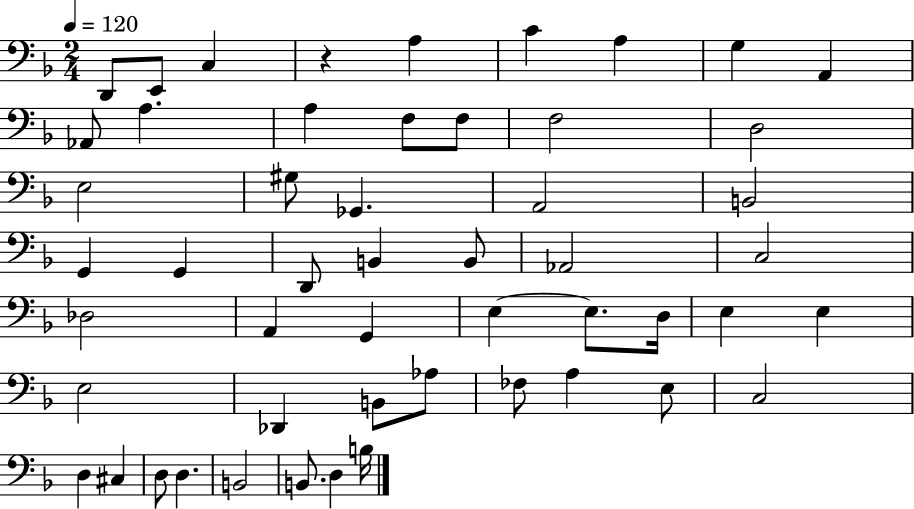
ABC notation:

X:1
T:
M:2/4
L:1/8
Q:1/4=120
K:F clef=bass
D,, E,, C,2 | z2 A,2 | C2 A,2 | G,2 A,,2 |
_A,, =A,3 | A,2 F, F, | F,4 | D,4 |
E,4 | ^G, _G,,3 | A,,4 | =B,,4 |
G,,2 G,,2 | D,, =B,,2 =B,, | _A,,4 | C,4 |
_D,4 | A,,2 G,,2 | E,2- E,3/2 D,/2 | E,2 E,2 |
E,4 | _D,,2 =B,, _A, | _F, A,2 E, | C,4 |
D,2 ^C,2 | D, D,3 | =B,,4 | =B,,3/2 D,2 =B,/2 |]